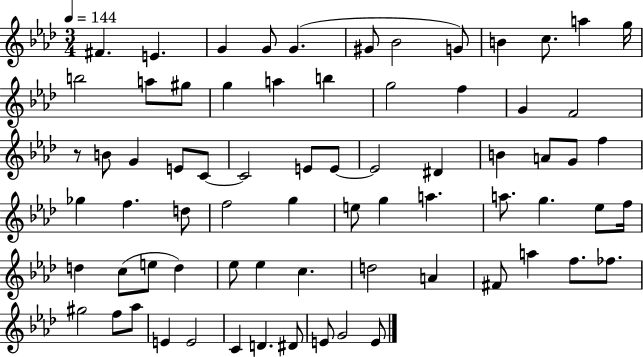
{
  \clef treble
  \numericTimeSignature
  \time 3/4
  \key aes \major
  \tempo 4 = 144
  fis'4. e'4. | g'4 g'8 g'4.( | gis'8 bes'2 g'8) | b'4 c''8. a''4 g''16 | \break b''2 a''8 gis''8 | g''4 a''4 b''4 | g''2 f''4 | g'4 f'2 | \break r8 b'8 g'4 e'8 c'8~ | c'2 e'8 e'8~ | e'2 dis'4 | b'4 a'8 g'8 f''4 | \break ges''4 f''4. d''8 | f''2 g''4 | e''8 g''4 a''4. | a''8. g''4. ees''8 f''16 | \break d''4 c''8( e''8 d''4) | ees''8 ees''4 c''4. | d''2 a'4 | fis'8 a''4 f''8. fes''8. | \break gis''2 f''8 aes''8 | e'4 e'2 | c'4 d'4. dis'8 | e'8 g'2 e'8 | \break \bar "|."
}